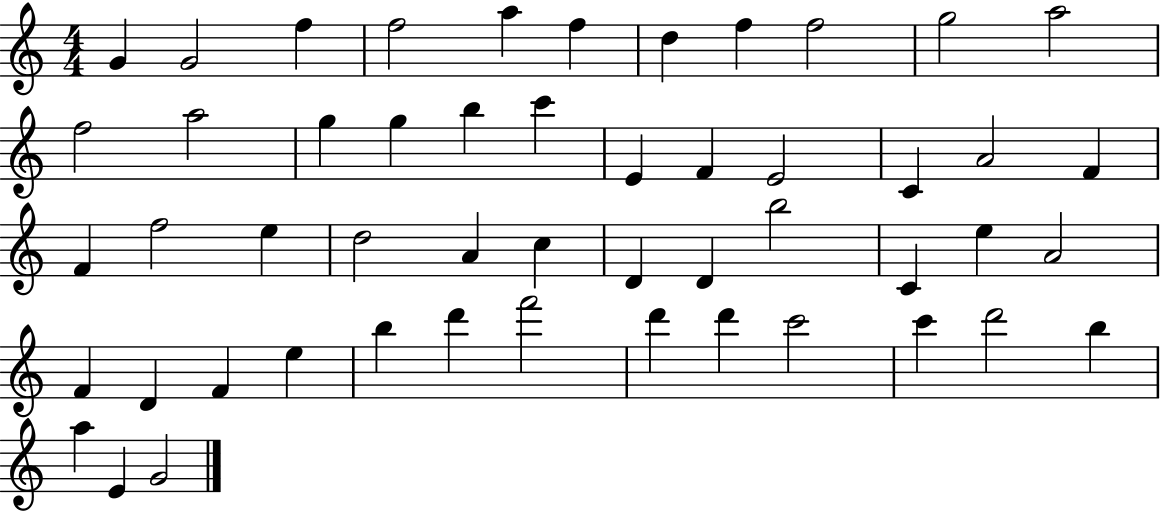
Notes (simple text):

G4/q G4/h F5/q F5/h A5/q F5/q D5/q F5/q F5/h G5/h A5/h F5/h A5/h G5/q G5/q B5/q C6/q E4/q F4/q E4/h C4/q A4/h F4/q F4/q F5/h E5/q D5/h A4/q C5/q D4/q D4/q B5/h C4/q E5/q A4/h F4/q D4/q F4/q E5/q B5/q D6/q F6/h D6/q D6/q C6/h C6/q D6/h B5/q A5/q E4/q G4/h